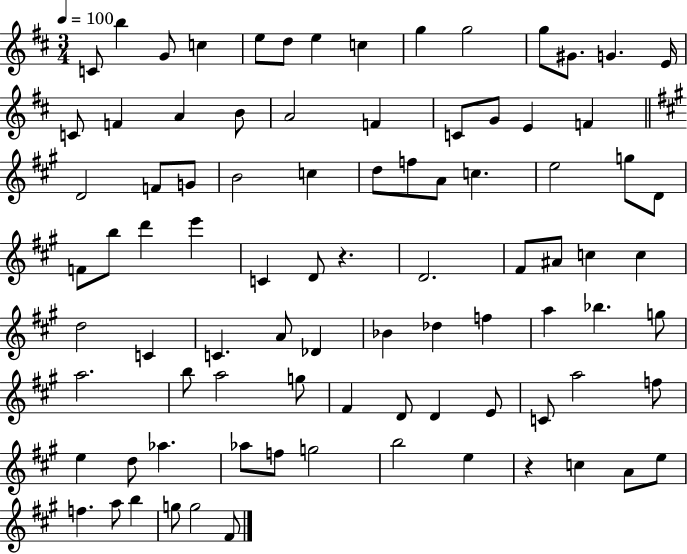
{
  \clef treble
  \numericTimeSignature
  \time 3/4
  \key d \major
  \tempo 4 = 100
  c'8 b''4 g'8 c''4 | e''8 d''8 e''4 c''4 | g''4 g''2 | g''8 gis'8. g'4. e'16 | \break c'8 f'4 a'4 b'8 | a'2 f'4 | c'8 g'8 e'4 f'4 | \bar "||" \break \key a \major d'2 f'8 g'8 | b'2 c''4 | d''8 f''8 a'8 c''4. | e''2 g''8 d'8 | \break f'8 b''8 d'''4 e'''4 | c'4 d'8 r4. | d'2. | fis'8 ais'8 c''4 c''4 | \break d''2 c'4 | c'4. a'8 des'4 | bes'4 des''4 f''4 | a''4 bes''4. g''8 | \break a''2. | b''8 a''2 g''8 | fis'4 d'8 d'4 e'8 | c'8 a''2 f''8 | \break e''4 d''8 aes''4. | aes''8 f''8 g''2 | b''2 e''4 | r4 c''4 a'8 e''8 | \break f''4. a''8 b''4 | g''8 g''2 fis'8 | \bar "|."
}